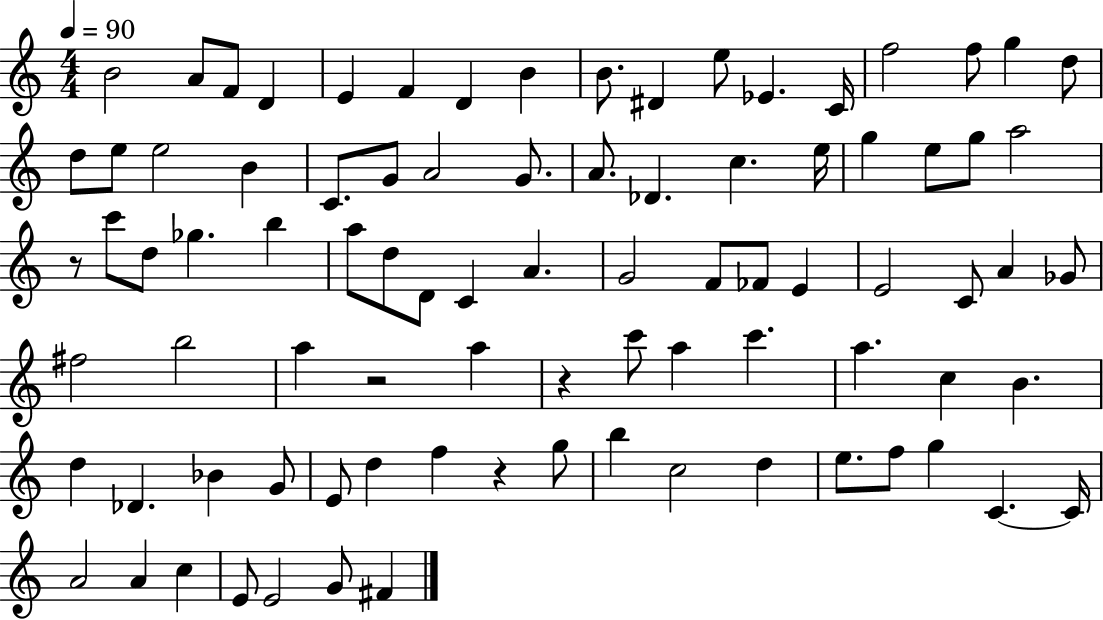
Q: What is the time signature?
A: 4/4